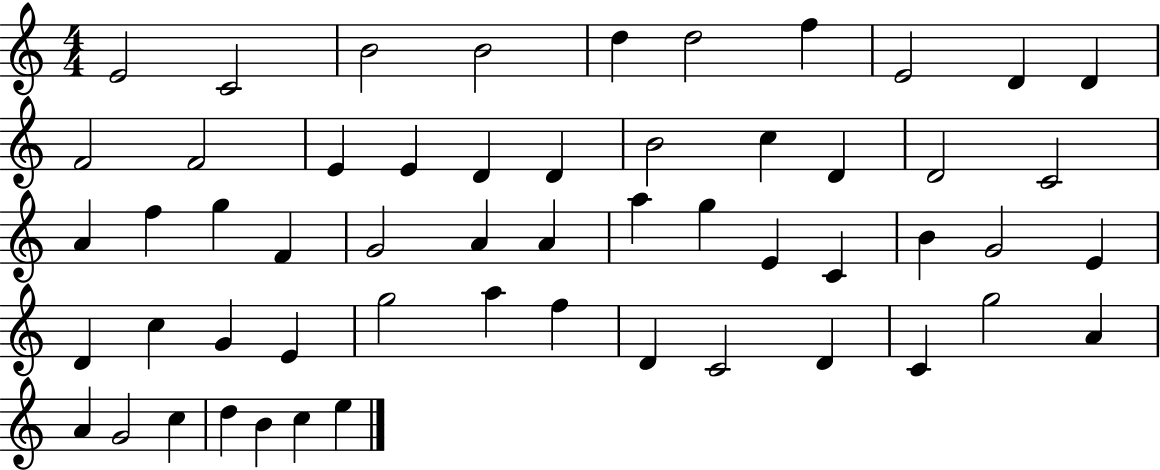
{
  \clef treble
  \numericTimeSignature
  \time 4/4
  \key c \major
  e'2 c'2 | b'2 b'2 | d''4 d''2 f''4 | e'2 d'4 d'4 | \break f'2 f'2 | e'4 e'4 d'4 d'4 | b'2 c''4 d'4 | d'2 c'2 | \break a'4 f''4 g''4 f'4 | g'2 a'4 a'4 | a''4 g''4 e'4 c'4 | b'4 g'2 e'4 | \break d'4 c''4 g'4 e'4 | g''2 a''4 f''4 | d'4 c'2 d'4 | c'4 g''2 a'4 | \break a'4 g'2 c''4 | d''4 b'4 c''4 e''4 | \bar "|."
}